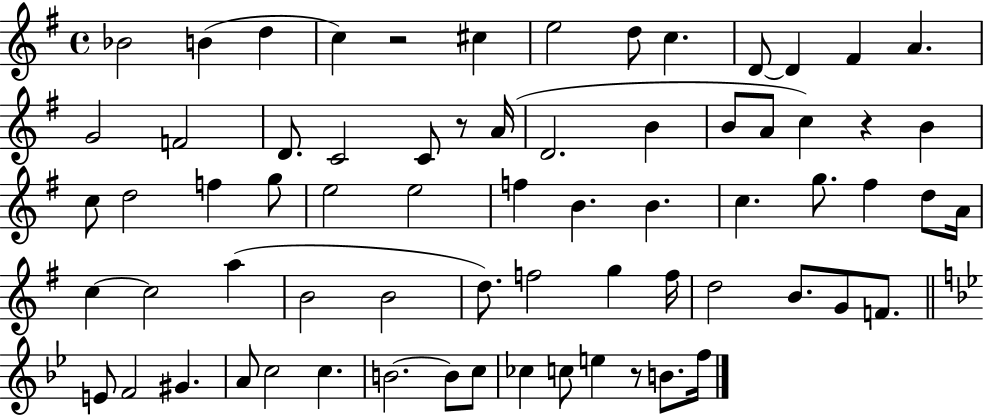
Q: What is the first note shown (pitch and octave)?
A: Bb4